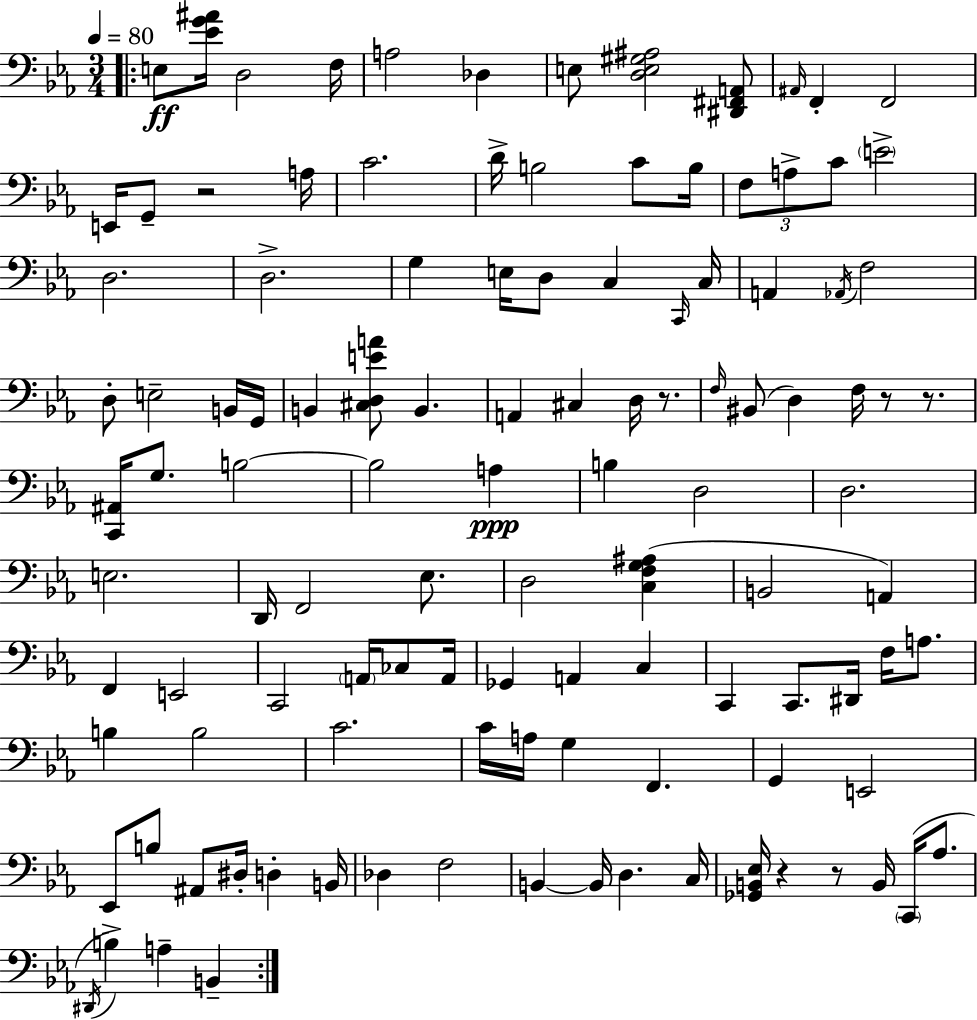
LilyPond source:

{
  \clef bass
  \numericTimeSignature
  \time 3/4
  \key c \minor
  \tempo 4 = 80
  \repeat volta 2 { \bar ".|:" e8\ff <ees' g' ais'>16 d2 f16 | a2 des4 | e8 <d e gis ais>2 <dis, fis, a,>8 | \grace { ais,16 } f,4-. f,2 | \break e,16 g,8-- r2 a16 | c'2. | d'16-> b2 c'8 b16 | \tuplet 3/2 { f8 a8-> c'8 } \parenthesize e'2-> | \break d2. | d2.-> | g4 e16 d8 c4 \grace { c,16 } c16 | a,4 \acciaccatura { aes,16 } f2 | \break d8-. e2-- b,16 g,16 | b,4 <cis d e' a'>8 b,4. | a,4 cis4 d16 r8. | \grace { f16 }( bis,8 d4) f16 r8 r8. | \break <c, ais,>16 g8. b2~ | b2 a4\ppp | b4 d2 | d2. | \break e2. | d,16 f,2 ees8. | d2 <c f g ais>4( | b,2 a,4) | \break f,4 e,2 | c,2 \parenthesize a,16 ces8 a,16 | ges,4 a,4 c4 | c,4 c,8. dis,16 f16 a8. | \break b4 b2 | c'2. | c'16 a16 g4 f,4. | g,4 e,2 | \break ees,8 b8 ais,8 dis16-. d4-. b,16 | des4 f2 | b,4~ b,16 d4. c16 | <ges, b, ees>16 r4 r8 b,16 \parenthesize c,16( aes8. | \break \acciaccatura { dis,16 } b4->) a4-- b,4-- | }
}